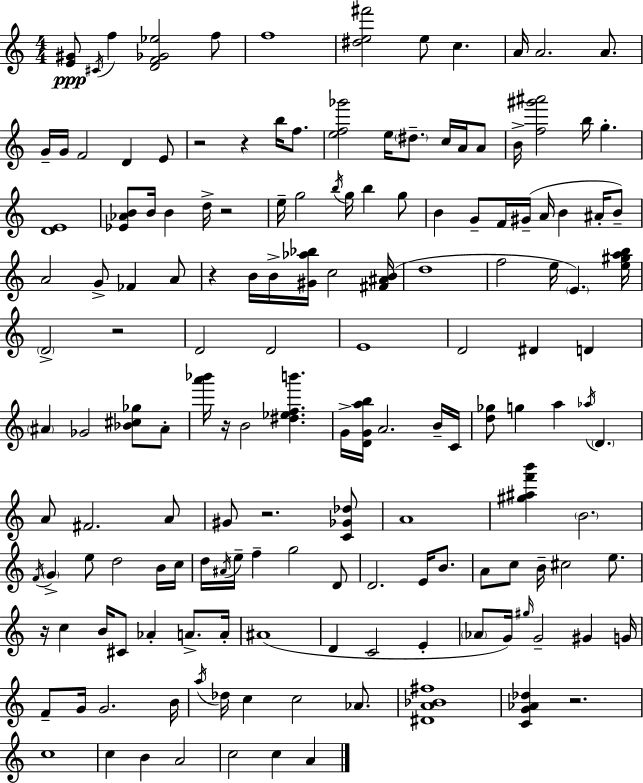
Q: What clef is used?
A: treble